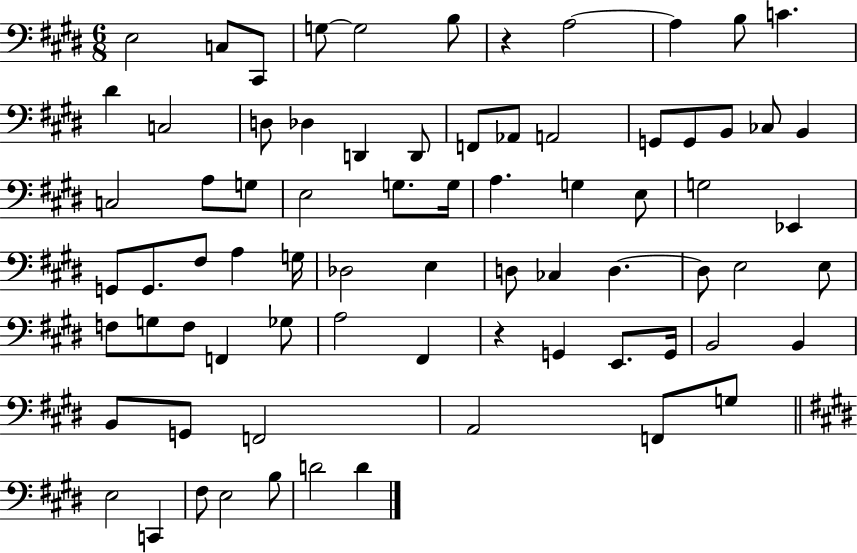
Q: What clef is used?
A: bass